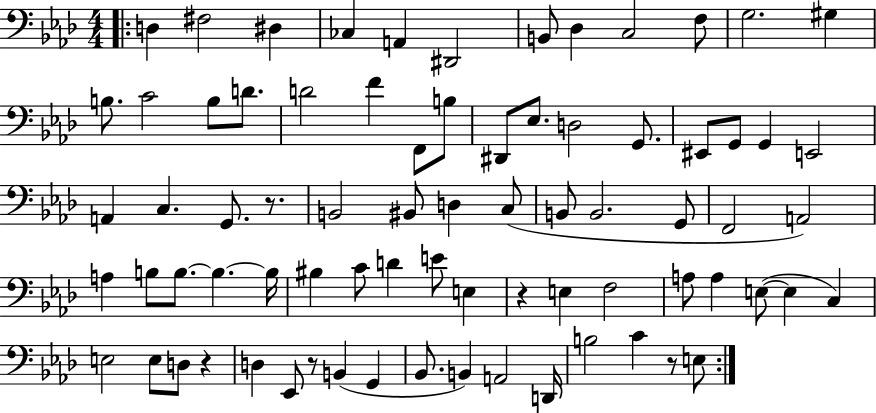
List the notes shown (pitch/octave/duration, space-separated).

D3/q F#3/h D#3/q Cb3/q A2/q D#2/h B2/e Db3/q C3/h F3/e G3/h. G#3/q B3/e. C4/h B3/e D4/e. D4/h F4/q F2/e B3/e D#2/e Eb3/e. D3/h G2/e. E#2/e G2/e G2/q E2/h A2/q C3/q. G2/e. R/e. B2/h B#2/e D3/q C3/e B2/e B2/h. G2/e F2/h A2/h A3/q B3/e B3/e. B3/q. B3/s B#3/q C4/e D4/q E4/e E3/q R/q E3/q F3/h A3/e A3/q E3/e E3/q C3/q E3/h E3/e D3/e R/q D3/q Eb2/e R/e B2/q G2/q Bb2/e. B2/q A2/h D2/s B3/h C4/q R/e E3/e